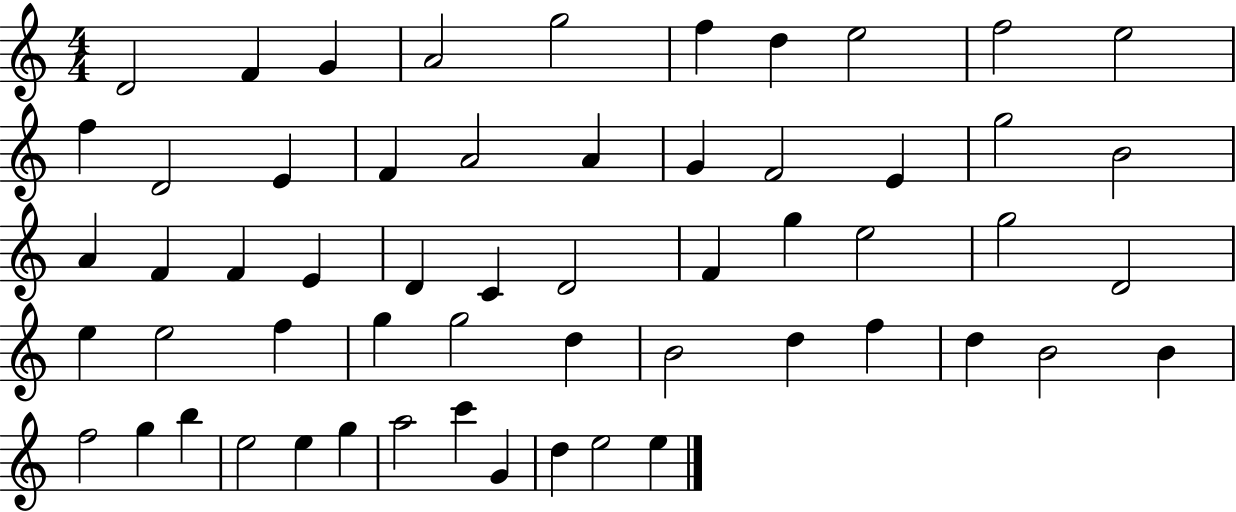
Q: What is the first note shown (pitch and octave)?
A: D4